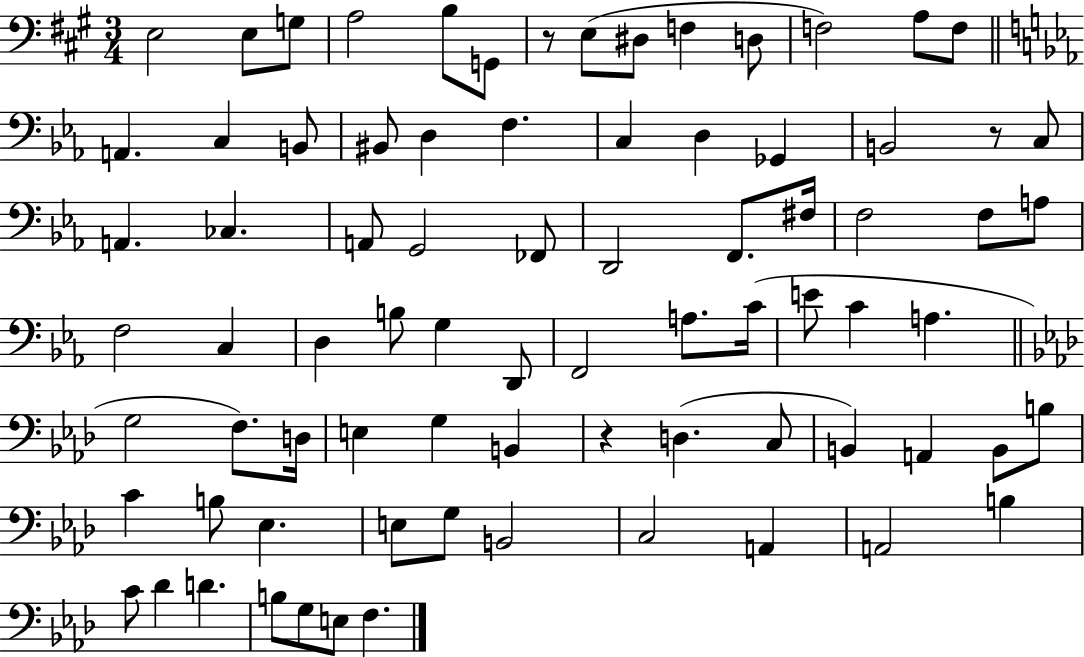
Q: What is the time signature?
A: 3/4